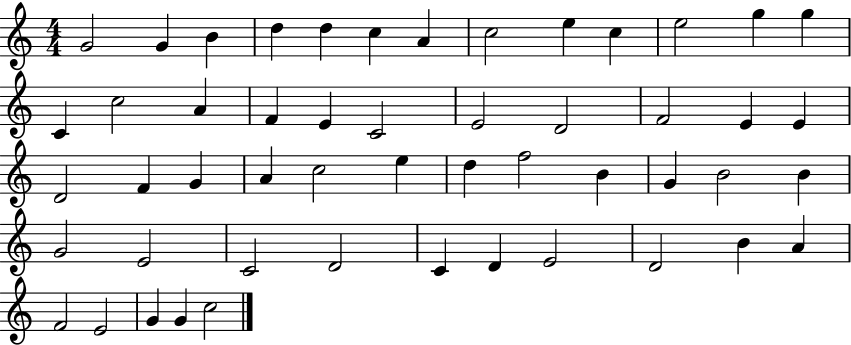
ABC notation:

X:1
T:
M:4/4
L:1/8
K:C
G4 G2 B2 | d2 d2 c2 A2 | c4 e2 c2 | e4 g2 g2 |
C2 c4 A2 | F2 E2 C4 | E4 D4 | F4 E2 E2 |
D4 F2 G2 | A2 c4 e2 | d2 f4 B2 | G2 B4 B2 |
G4 E4 | C4 D4 | C2 D2 E4 | D4 B2 A2 |
F4 E4 | G2 G2 c4 |]